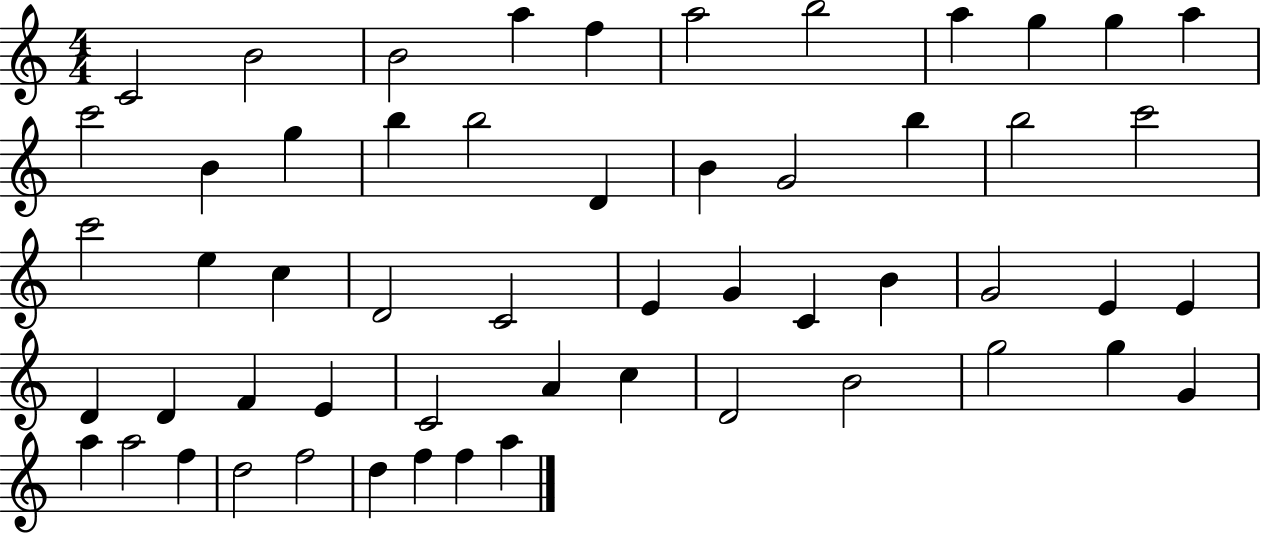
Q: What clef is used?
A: treble